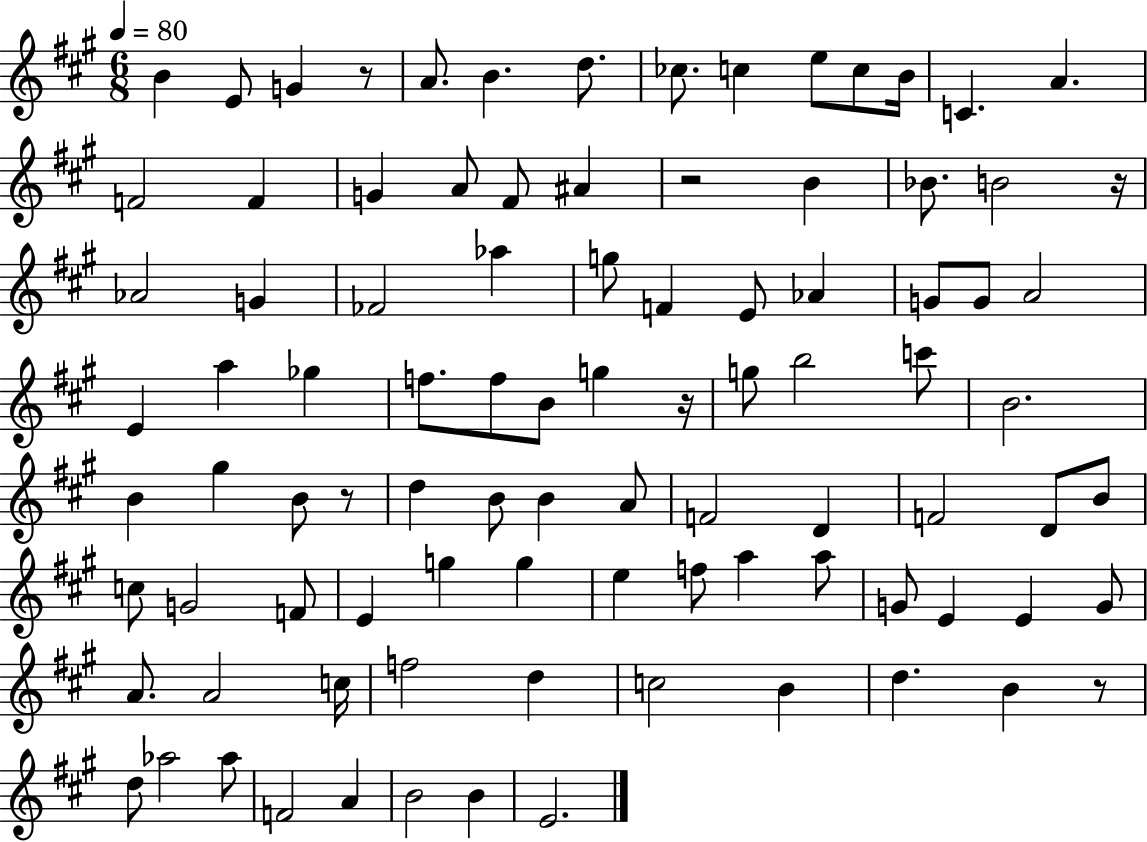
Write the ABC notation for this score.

X:1
T:
M:6/8
L:1/8
Q:1/4=80
K:A
B2 E =G2 z | A3/2 B3 d3/2 | _c3/2 =c2 e =c B/2 | =C3 A3 |
=F4 =F2 | =G2 A F ^A2 | z4 B2 | _B3/2 =B4 z/2 |
_A4 =G2 | _F4 _a2 | =g =F2 E _A2 | =G =G A4 |
E2 a2 _g2 | =f3/2 =f B =g2 z/2 | =g b4 =c' | B6 |
B2 g2 B z | d2 B B2 A | =F4 D2 | =F4 D B |
=c =G4 =F | E2 =g2 =g2 | e2 =f a2 a | =G E2 E2 =G |
A3/2 A4 =c/2 | =f4 d2 | =c4 B2 | d3 B2 z |
d _a4 _a | =F4 A2 | B4 B2 | E6 |]